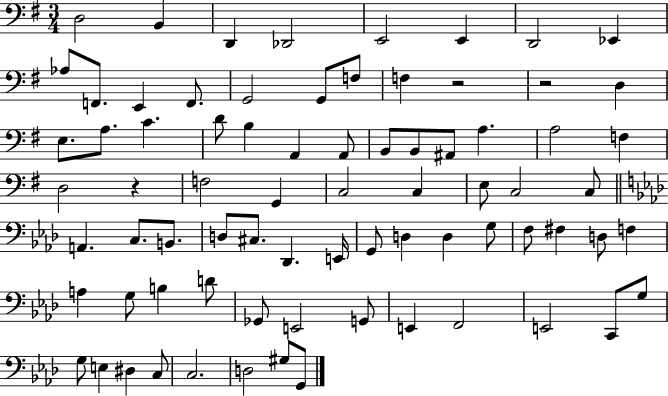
{
  \clef bass
  \numericTimeSignature
  \time 3/4
  \key g \major
  d2 b,4 | d,4 des,2 | e,2 e,4 | d,2 ees,4 | \break aes8 f,8. e,4 f,8. | g,2 g,8 f8 | f4 r2 | r2 d4 | \break e8. a8. c'4. | d'8 b4 a,4 a,8 | b,8 b,8 ais,8 a4. | a2 f4 | \break d2 r4 | f2 g,4 | c2 c4 | e8 c2 c8 | \break \bar "||" \break \key aes \major a,4. c8. b,8. | d8 cis8. des,4. e,16 | g,8 d4 d4 g8 | f8 fis4 d8 f4 | \break a4 g8 b4 d'8 | ges,8 e,2 g,8 | e,4 f,2 | e,2 c,8 g8 | \break g8 e4 dis4 c8 | c2. | d2 gis8 g,8 | \bar "|."
}